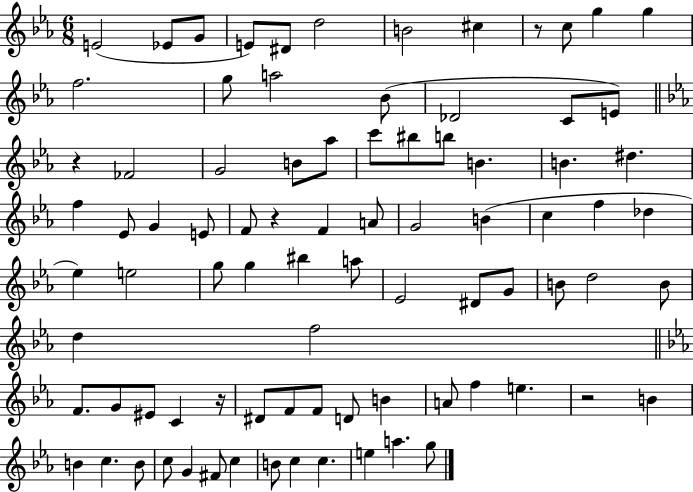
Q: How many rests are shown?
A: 5